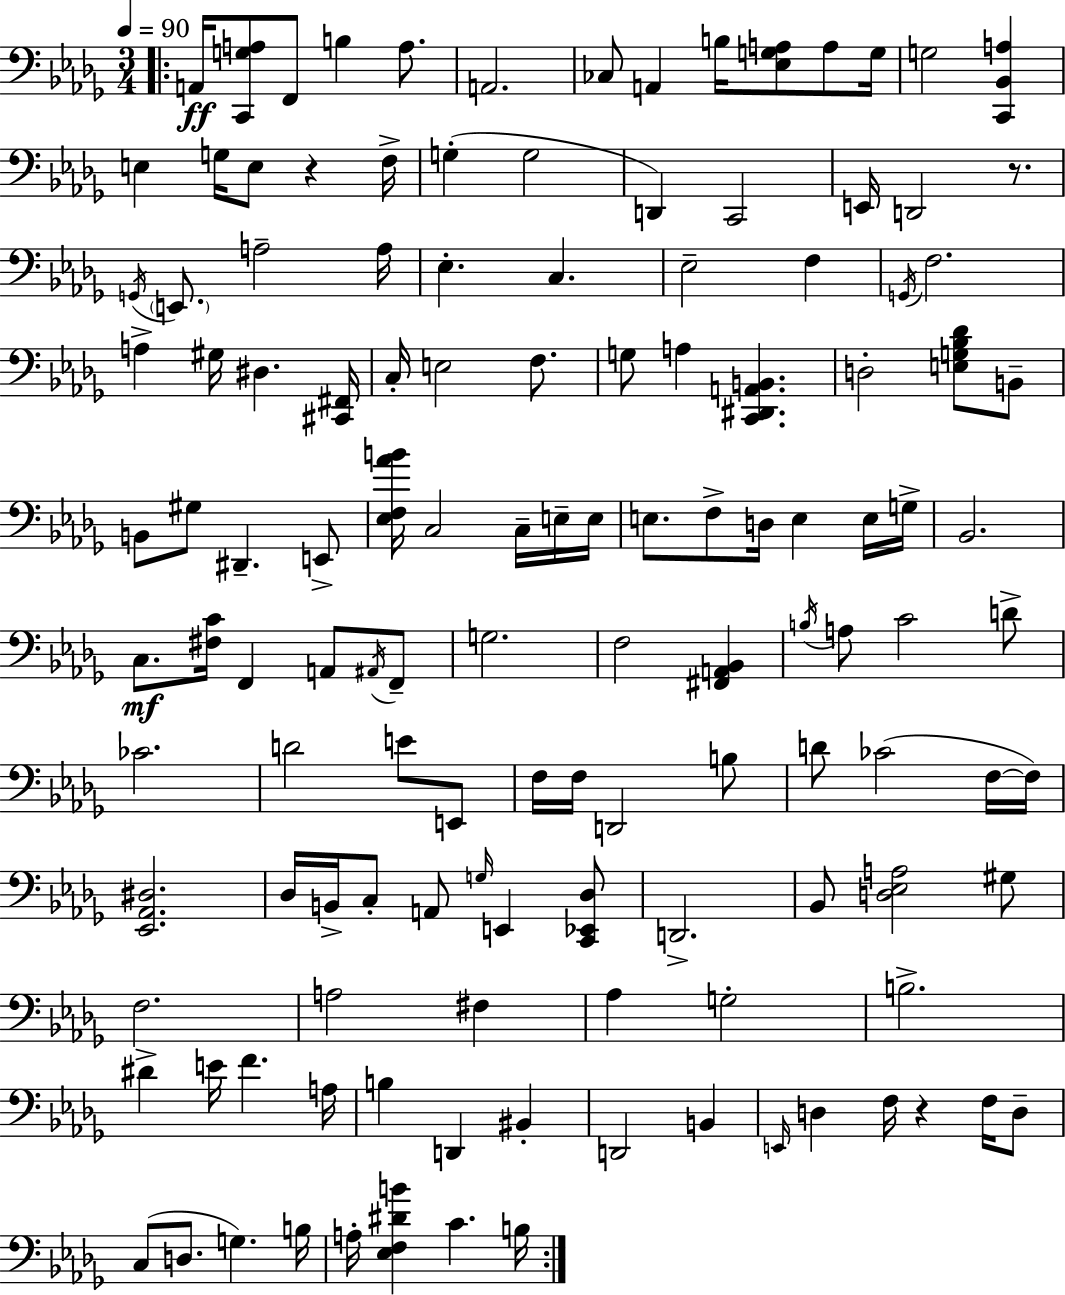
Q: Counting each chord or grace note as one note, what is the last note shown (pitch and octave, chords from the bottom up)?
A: B3